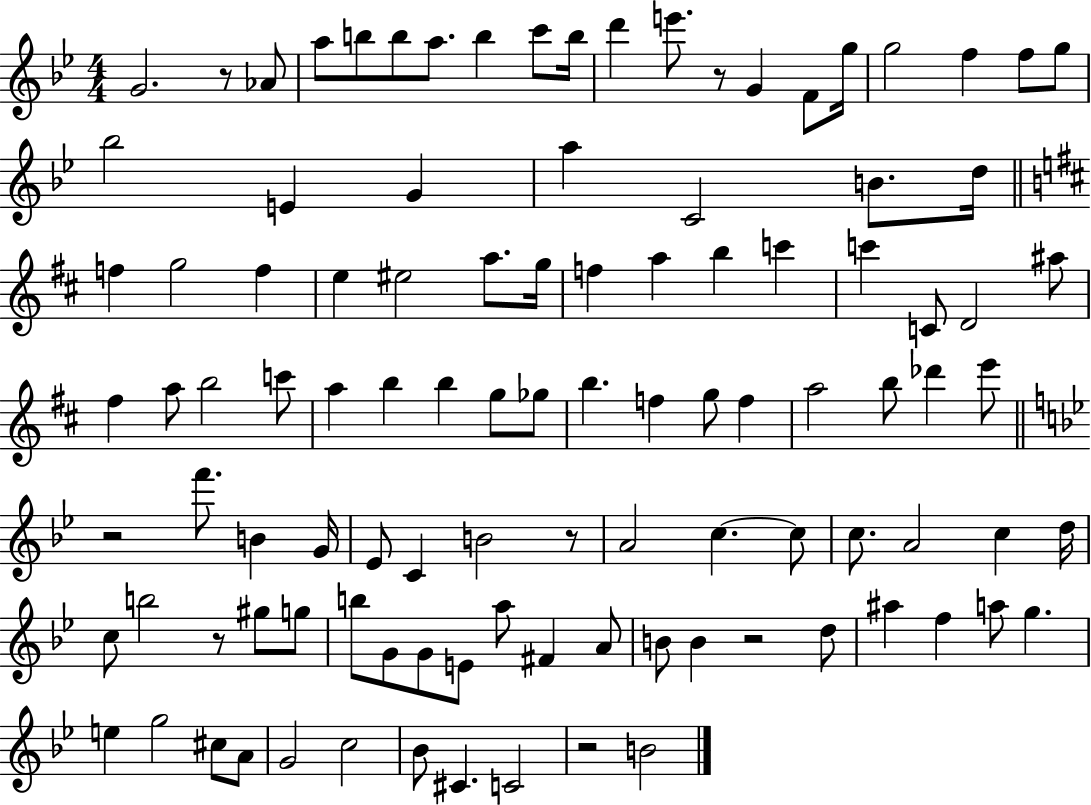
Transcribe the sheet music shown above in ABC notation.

X:1
T:
M:4/4
L:1/8
K:Bb
G6 z _A | a =b =b a3/2 =b2 c' =b/2 | d'2 =e'3/2 z G2 F g/2 | g4 f2 f g |
b4 =E2 G2 | a2 C4 =B3/2 d/2 ||
K:Bm
=f2 g4 =f2 | e2 ^e4 a3/2 g/2 | =f2 a2 b2 =c'2 | =c'2 =C D4 ^a |
f2 a b4 =c' | a2 b2 b2 g _g | b3 =f2 g =f2 | a4 b _d'2 e' ||
K:Bb
z4 f'3/2 =B2 G/2 | E C2 =B4 z | A4 c3- c | c3/2 A4 c2 d/2 |
c =b4 z ^g =g | =b G G =E a ^F2 A | =B =B2 z4 d | ^a2 f2 =a g3 |
=e2 g4 ^c A | G4 c4 | B ^C3 =C4 | z4 =B4 |]